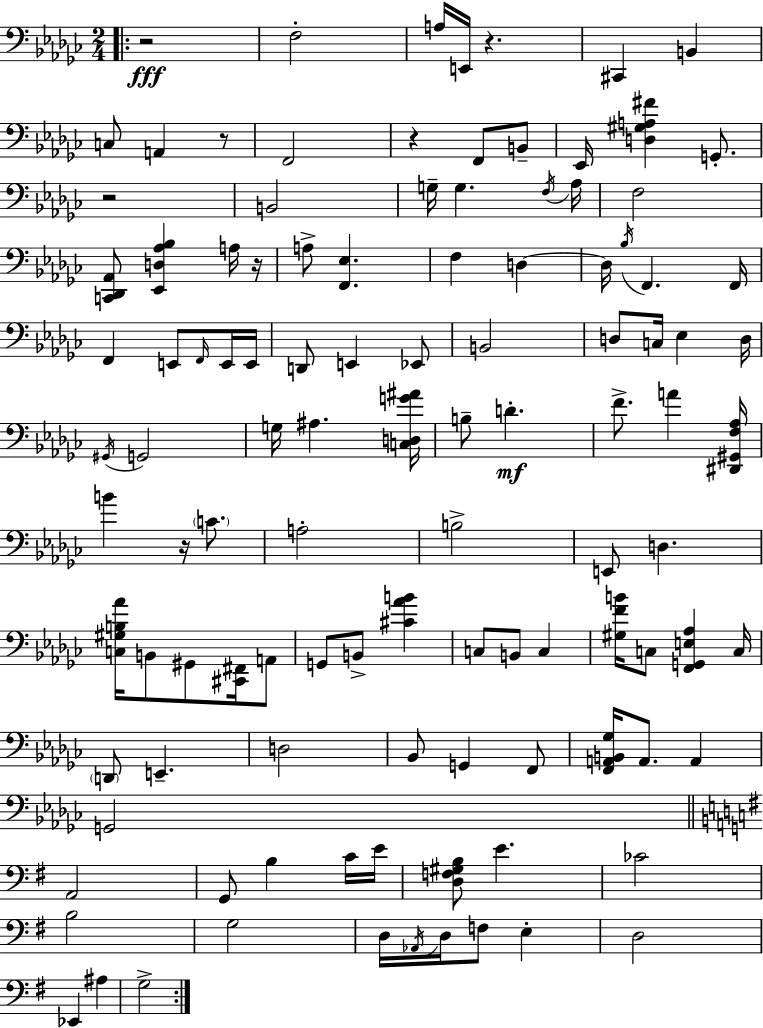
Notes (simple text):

R/h F3/h A3/s E2/s R/q. C#2/q B2/q C3/e A2/q R/e F2/h R/q F2/e B2/e Eb2/s [D3,G#3,A3,F#4]/q G2/e. R/h B2/h G3/s G3/q. {F3/s} Ab3/s F3/h [C2,Db2,Ab2]/e [Eb2,D3,Ab3,Bb3]/q A3/s R/s A3/e [F2,Eb3]/q. F3/q D3/q D3/s {Bb3/s} F2/q. F2/s F2/q E2/e {F2/s} E2/s E2/s D2/e E2/q Eb2/e B2/h D3/e C3/s Eb3/q D3/s {G#2/s} G2/h G3/s A#3/q. [C3,D3,G4,A#4]/s B3/e D4/q. F4/e. A4/q [D#2,G#2,F3,Ab3]/s B4/q R/s C4/e. A3/h B3/h E2/e D3/q. [C3,G#3,B3,Ab4]/s B2/e G#2/e [C#2,F#2]/s A2/e G2/e B2/e [C#4,Ab4,B4]/q C3/e B2/e C3/q [G#3,F4,B4]/s C3/e [F2,G2,E3,Ab3]/q C3/s D2/e E2/q. D3/h Bb2/e G2/q F2/e [F2,A2,B2,Gb3]/s A2/e. A2/q G2/h A2/h G2/e B3/q C4/s E4/s [D3,F3,G#3,B3]/e E4/q. Cb4/h B3/h G3/h D3/s {Ab2/s} D3/s F3/e E3/q D3/h Eb2/q A#3/q G3/h